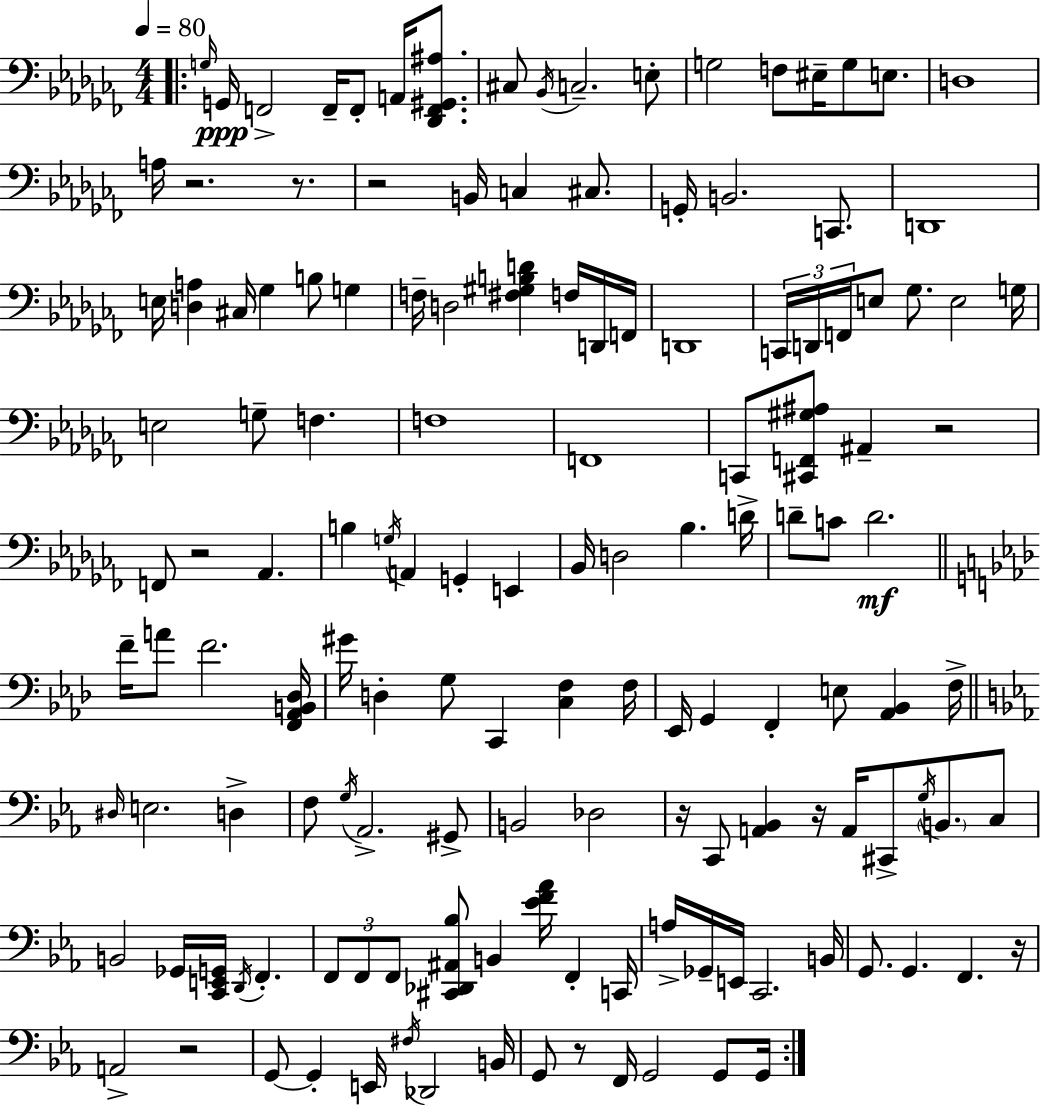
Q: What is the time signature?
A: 4/4